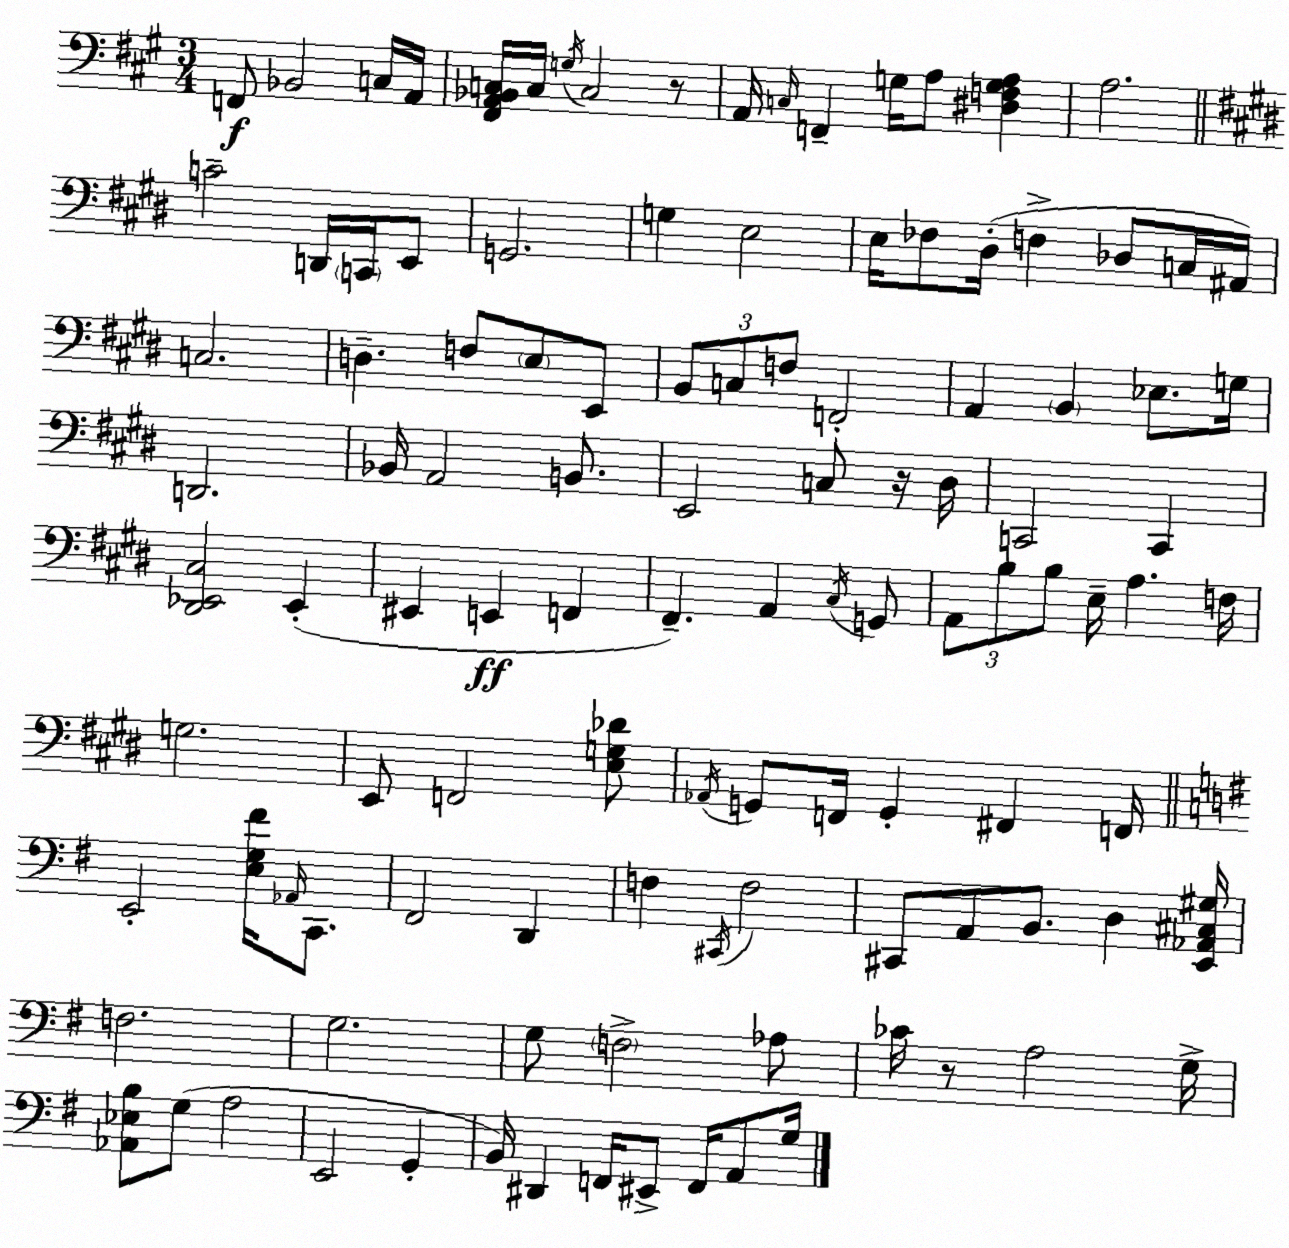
X:1
T:
M:3/4
L:1/8
K:A clef=bass
!f!=F,, _B,,4 =C,/2 A,,/2 | [F,,A,,_B,,=C,]/2 =C,/2 {/=G,/2} =C,4 z | A,,/2 {=C,/2} !tenuto!=F,,2 =G,/2 A, [^D,=F,=G,A,]2 | A,6 ||
K:E clef=bass
!tenuto!=C4 =D,,/2 =C,,/2 E,, | =G,,6 | =G,2 E,4 | E,/2 _F, (.D,/2 !accent!=F,2 _D, =C,/2 ^A,,/2) |
=C,6 | !tenuto!=D,3 =F, E, E,, | (3B,, =C, =F, .=F,,4 | A,,2 B,,2 _E,3/2 =G,/2 |
=D,,6 | _B,,/2 A,,4 =B,,3/2 | E,,4 =C, z/2 D,/2 | =C,,4 =C,,2 |
[D,,_E,,C,]4 (._E,,2 | ^E,,2 !ff!=E,,2 =F,,2 | !tenuto!F,,3) A,,2 {/C,/2} =G,, | (3A,, B, B, !tenuto!E,/2 A,3 =F,/2 |
=G,6 | E,, =F,,4 [E,=G,_D] | {/_A,,/2} =G,, =F,,/2 .=G,,2 ^F,,2 =F,,/2 ||
K:G clef=bass
.E,,4 [E,G,F]/2 {_A,,/2} C,,3/2 | F,,4 D,,2 | =F,2 {/^C,,/2} =F,4 | ^C,, A,, B,,3/2 D,2 [E,,_A,,^C,^G,]/2 |
=F,6 | G,6 | G, !accent!=F,4 _A, | _C/2 z A,4 !accent!G,/2 |
[_A,,_E,B,] (G, =A,4 | E,,4 .G,,2 | B,,/2) ^D,,2 =F,,/2 !accent!^E,, =F,,/2 A,, G,/2 |]